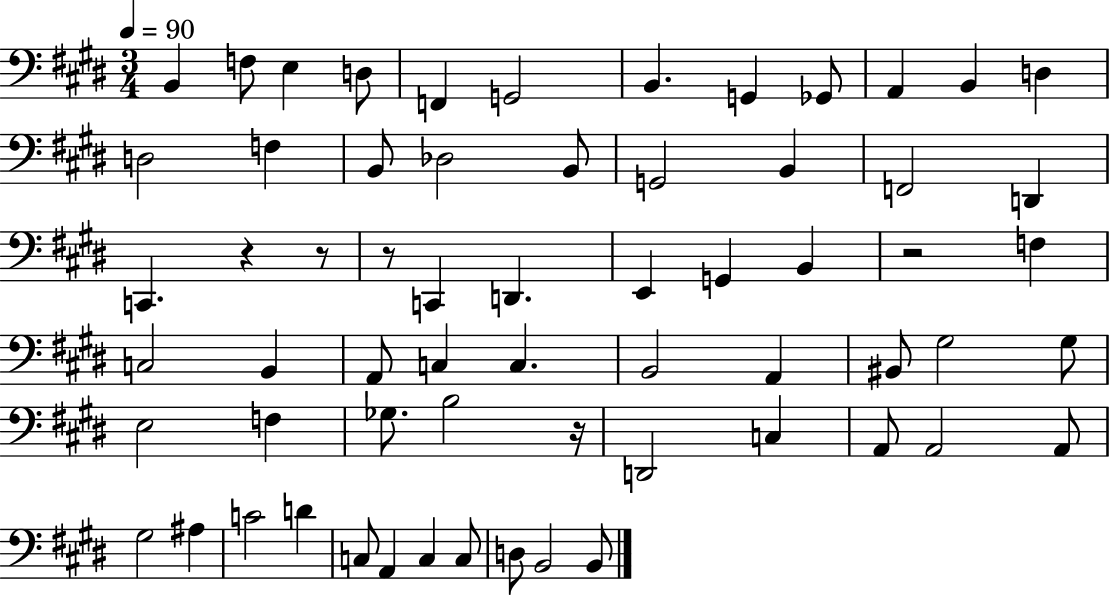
B2/q F3/e E3/q D3/e F2/q G2/h B2/q. G2/q Gb2/e A2/q B2/q D3/q D3/h F3/q B2/e Db3/h B2/e G2/h B2/q F2/h D2/q C2/q. R/q R/e R/e C2/q D2/q. E2/q G2/q B2/q R/h F3/q C3/h B2/q A2/e C3/q C3/q. B2/h A2/q B#2/e G#3/h G#3/e E3/h F3/q Gb3/e. B3/h R/s D2/h C3/q A2/e A2/h A2/e G#3/h A#3/q C4/h D4/q C3/e A2/q C3/q C3/e D3/e B2/h B2/e